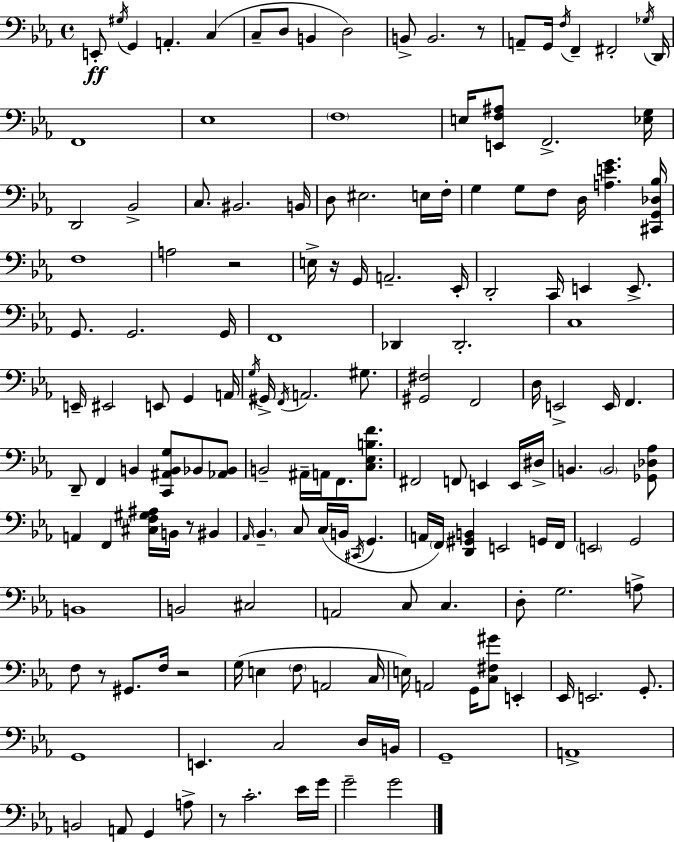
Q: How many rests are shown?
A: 7